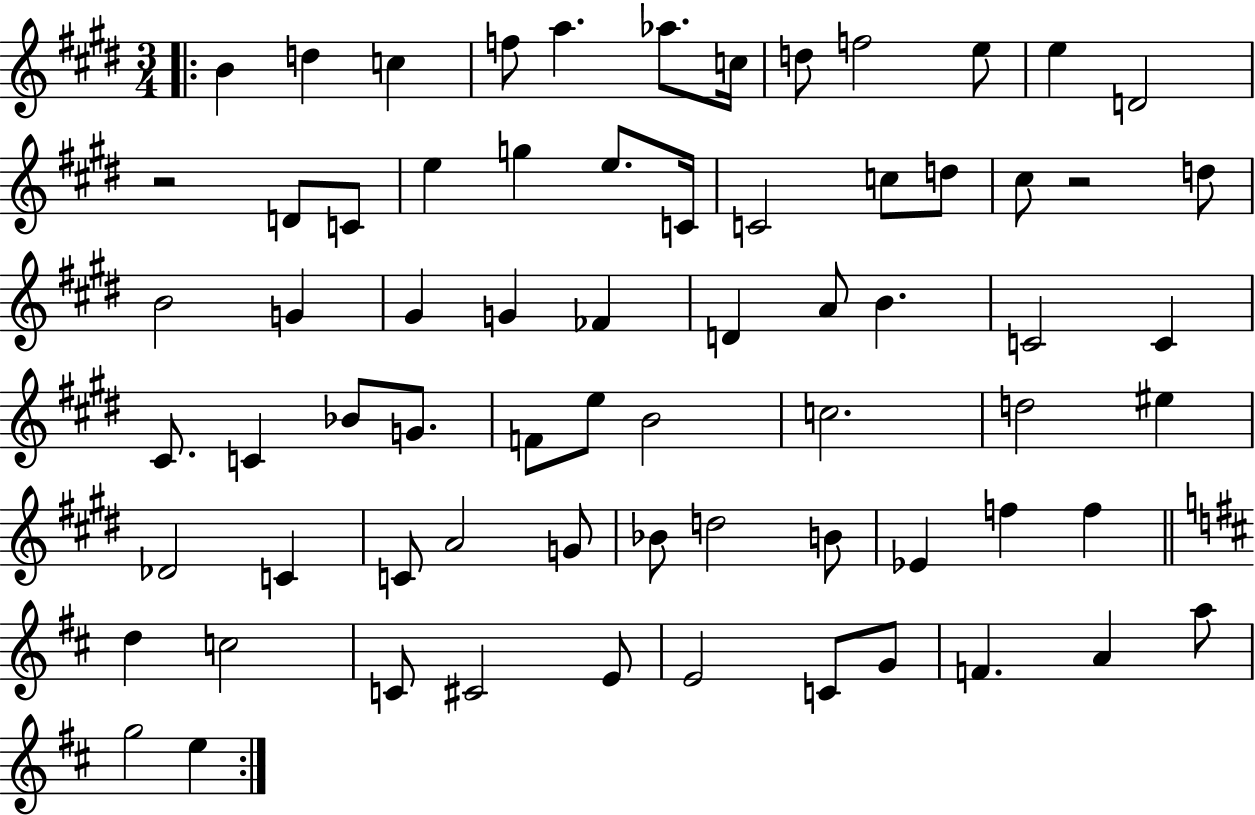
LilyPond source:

{
  \clef treble
  \numericTimeSignature
  \time 3/4
  \key e \major
  \repeat volta 2 { \bar ".|:" b'4 d''4 c''4 | f''8 a''4. aes''8. c''16 | d''8 f''2 e''8 | e''4 d'2 | \break r2 d'8 c'8 | e''4 g''4 e''8. c'16 | c'2 c''8 d''8 | cis''8 r2 d''8 | \break b'2 g'4 | gis'4 g'4 fes'4 | d'4 a'8 b'4. | c'2 c'4 | \break cis'8. c'4 bes'8 g'8. | f'8 e''8 b'2 | c''2. | d''2 eis''4 | \break des'2 c'4 | c'8 a'2 g'8 | bes'8 d''2 b'8 | ees'4 f''4 f''4 | \break \bar "||" \break \key d \major d''4 c''2 | c'8 cis'2 e'8 | e'2 c'8 g'8 | f'4. a'4 a''8 | \break g''2 e''4 | }
}